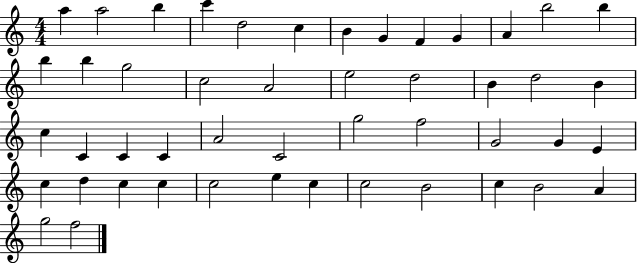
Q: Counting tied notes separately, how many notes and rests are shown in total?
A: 48